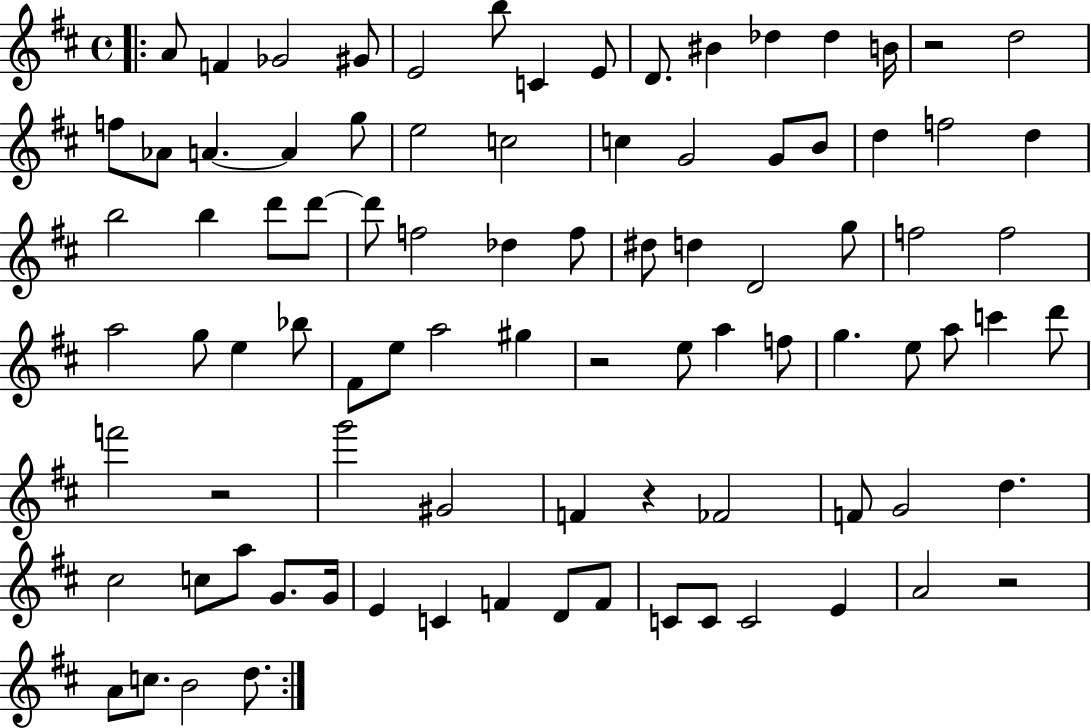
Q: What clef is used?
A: treble